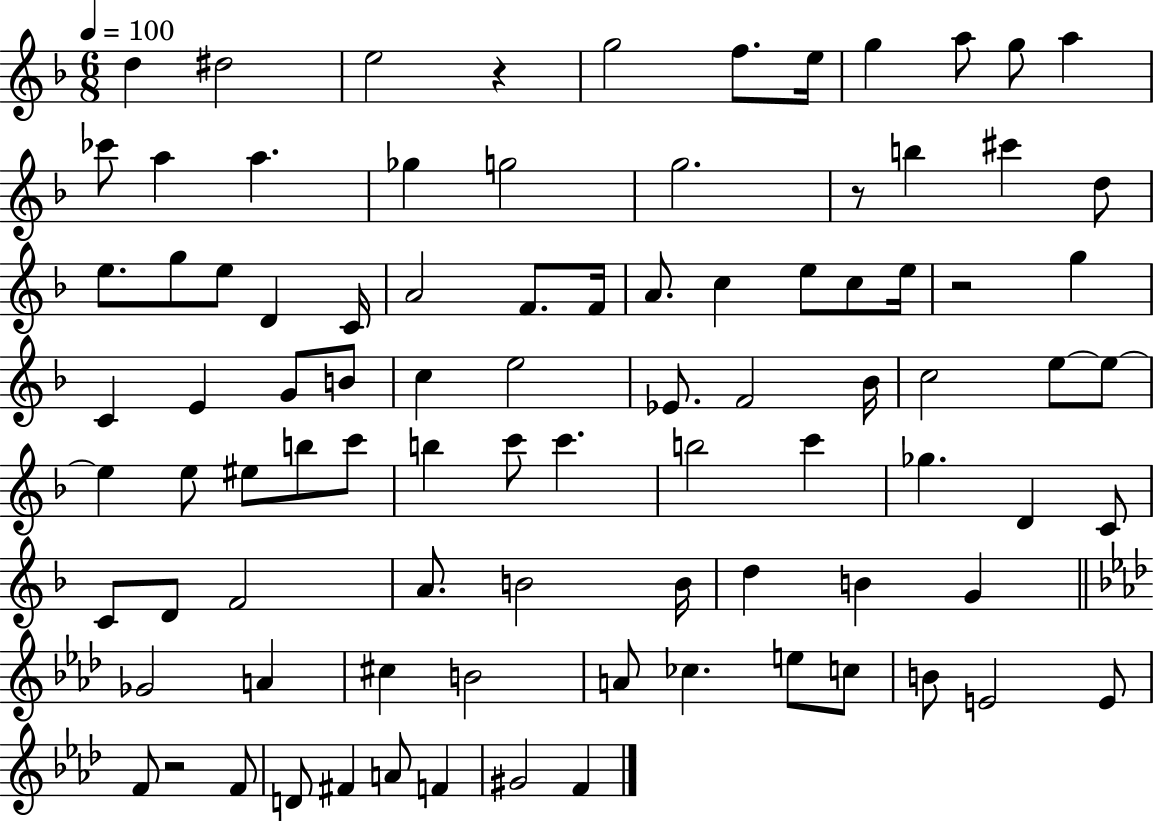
{
  \clef treble
  \numericTimeSignature
  \time 6/8
  \key f \major
  \tempo 4 = 100
  d''4 dis''2 | e''2 r4 | g''2 f''8. e''16 | g''4 a''8 g''8 a''4 | \break ces'''8 a''4 a''4. | ges''4 g''2 | g''2. | r8 b''4 cis'''4 d''8 | \break e''8. g''8 e''8 d'4 c'16 | a'2 f'8. f'16 | a'8. c''4 e''8 c''8 e''16 | r2 g''4 | \break c'4 e'4 g'8 b'8 | c''4 e''2 | ees'8. f'2 bes'16 | c''2 e''8~ e''8~ | \break e''4 e''8 eis''8 b''8 c'''8 | b''4 c'''8 c'''4. | b''2 c'''4 | ges''4. d'4 c'8 | \break c'8 d'8 f'2 | a'8. b'2 b'16 | d''4 b'4 g'4 | \bar "||" \break \key f \minor ges'2 a'4 | cis''4 b'2 | a'8 ces''4. e''8 c''8 | b'8 e'2 e'8 | \break f'8 r2 f'8 | d'8 fis'4 a'8 f'4 | gis'2 f'4 | \bar "|."
}